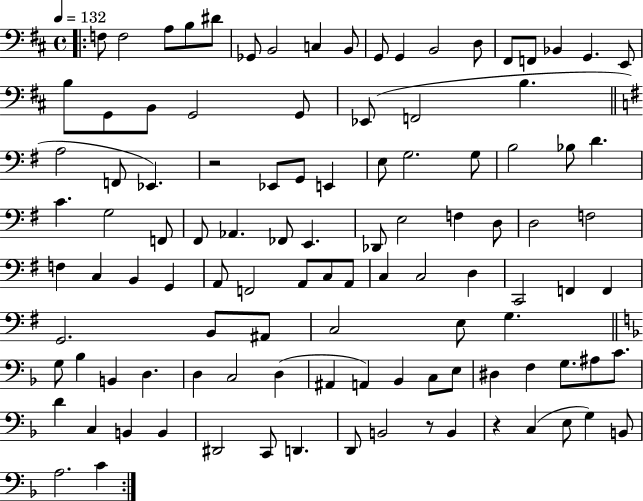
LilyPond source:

{
  \clef bass
  \time 4/4
  \defaultTimeSignature
  \key d \major
  \tempo 4 = 132
  \repeat volta 2 { \bar ".|:" f8 f2 a8 b8 dis'8 | ges,8 b,2 c4 b,8 | g,8 g,4 b,2 d8 | fis,8 f,8 bes,4 g,4. e,8 | \break b8 g,8 b,8 g,2 g,8 | ees,8( f,2 b4. | \bar "||" \break \key e \minor a2 f,8 ees,4.) | r2 ees,8 g,8 e,4 | e8 g2. g8 | b2 bes8 d'4. | \break c'4. g2 f,8 | fis,8 aes,4. fes,8 e,4. | des,8 e2 f4 d8 | d2 f2 | \break f4 c4 b,4 g,4 | a,8 f,2 a,8 c8 a,8 | c4 c2 d4 | c,2 f,4 f,4 | \break g,2. b,8 ais,8 | c2 e8 g4. | \bar "||" \break \key f \major g8 bes4 b,4 d4. | d4 c2 d4( | ais,4 a,4) bes,4 c8 e8 | dis4 f4 g8. ais8 c'8. | \break d'4 c4 b,4 b,4 | dis,2 c,8 d,4. | d,8 b,2 r8 b,4 | r4 c4( e8 g4) b,8 | \break a2. c'4 | }
}